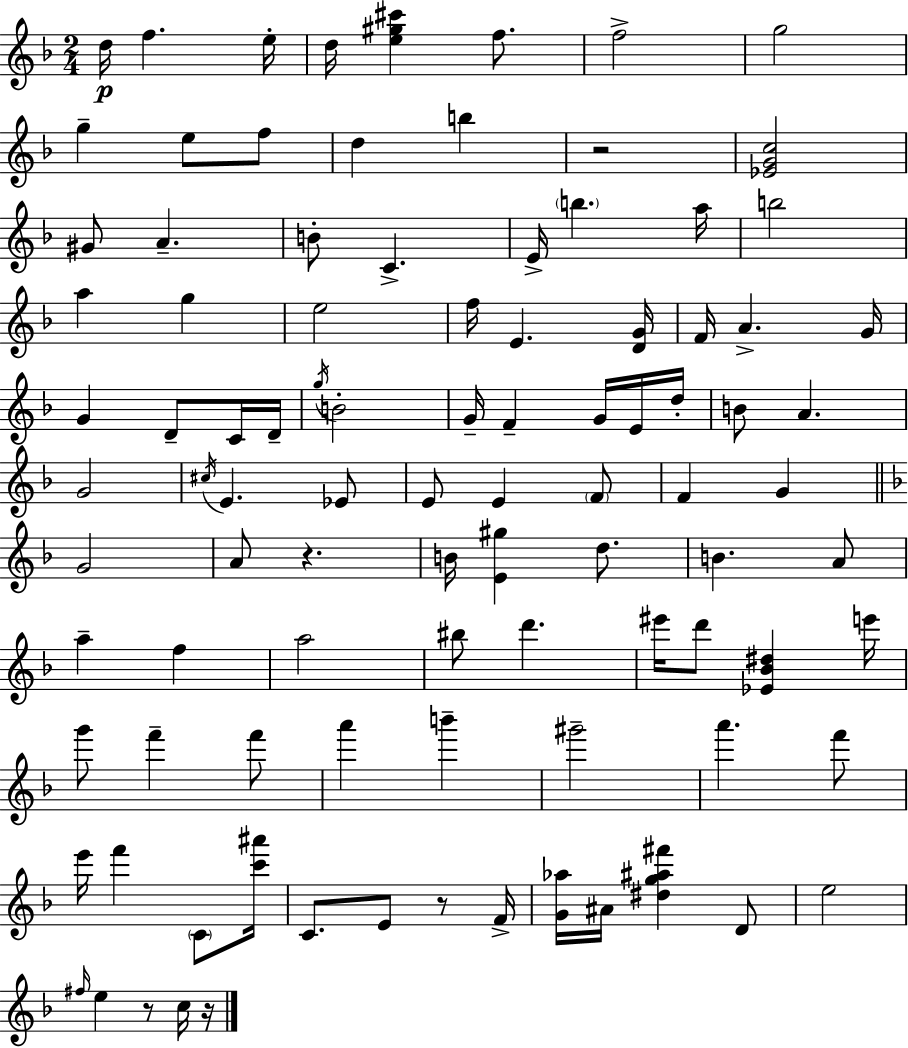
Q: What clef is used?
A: treble